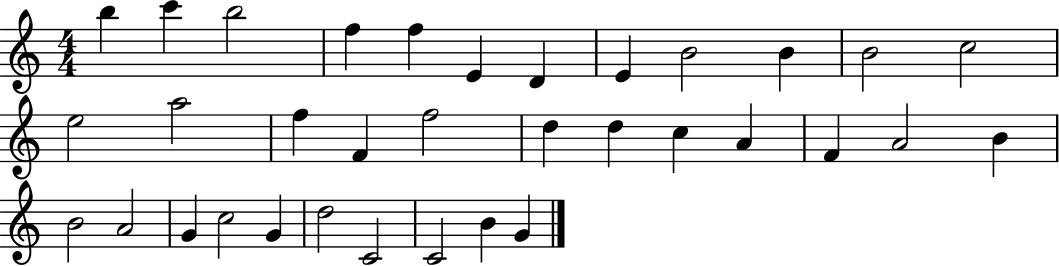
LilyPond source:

{
  \clef treble
  \numericTimeSignature
  \time 4/4
  \key c \major
  b''4 c'''4 b''2 | f''4 f''4 e'4 d'4 | e'4 b'2 b'4 | b'2 c''2 | \break e''2 a''2 | f''4 f'4 f''2 | d''4 d''4 c''4 a'4 | f'4 a'2 b'4 | \break b'2 a'2 | g'4 c''2 g'4 | d''2 c'2 | c'2 b'4 g'4 | \break \bar "|."
}